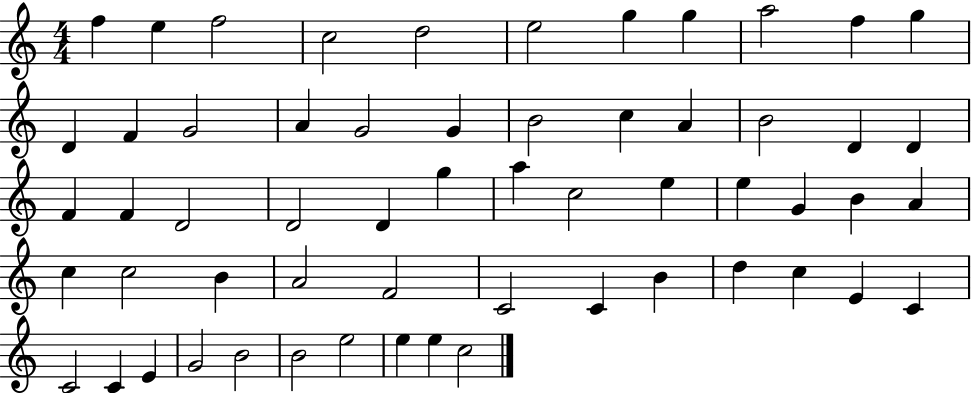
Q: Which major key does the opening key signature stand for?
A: C major